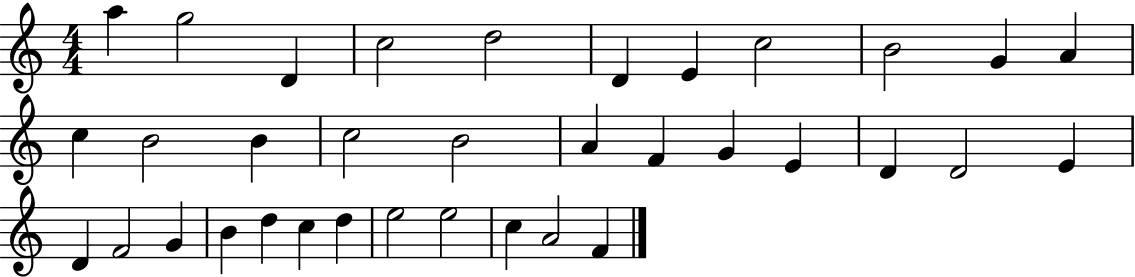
X:1
T:
M:4/4
L:1/8
K:C
a2 g4 D2 | c4 d4 | D2 E2 c4 | B4 G2 A2 |
c2 B4 B2 | c4 B4 | A2 F2 G2 E2 | D2 D4 E2 |
D2 F4 G2 | B2 d2 c2 d2 | e4 e4 | c2 A4 F2 |]